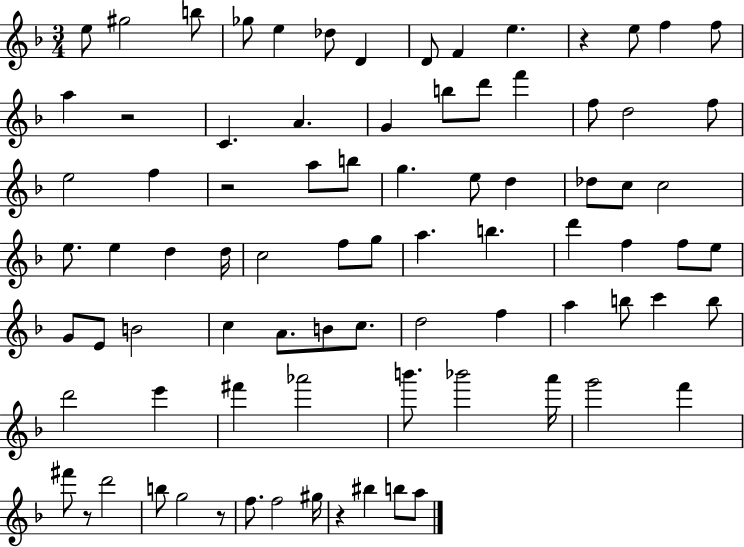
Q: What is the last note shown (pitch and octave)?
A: A5